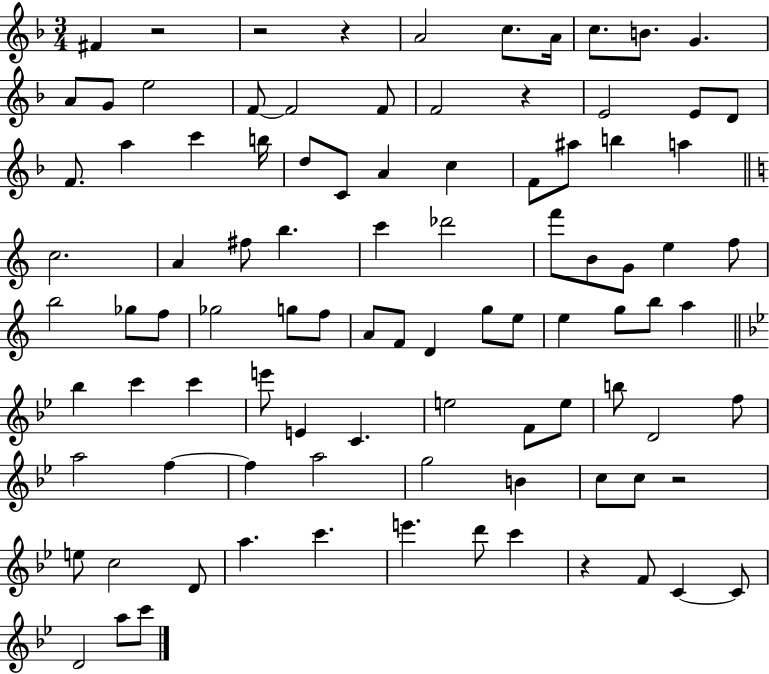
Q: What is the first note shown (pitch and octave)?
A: F#4